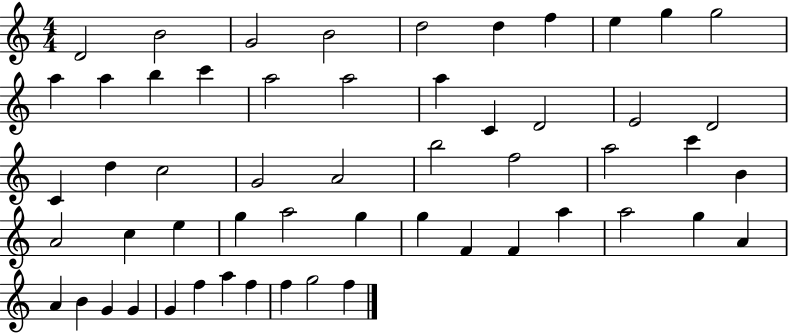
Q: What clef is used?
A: treble